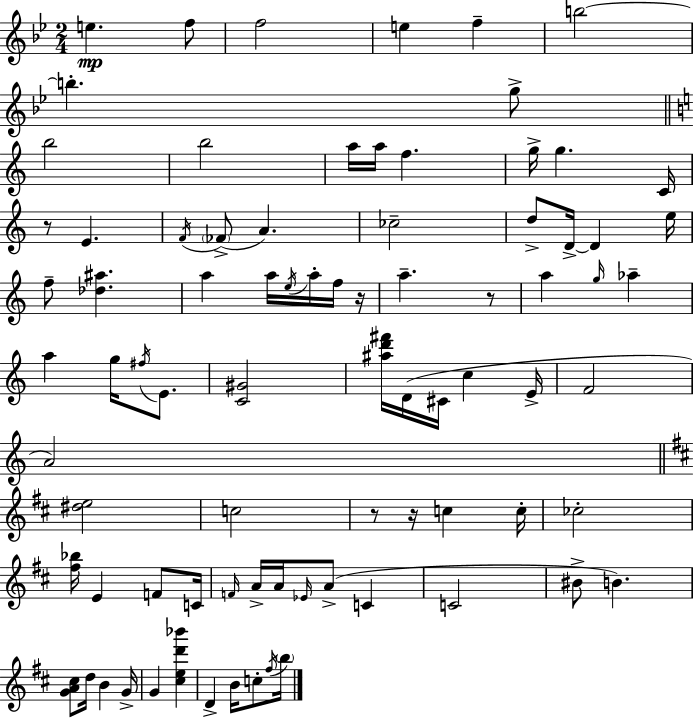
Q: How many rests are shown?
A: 5